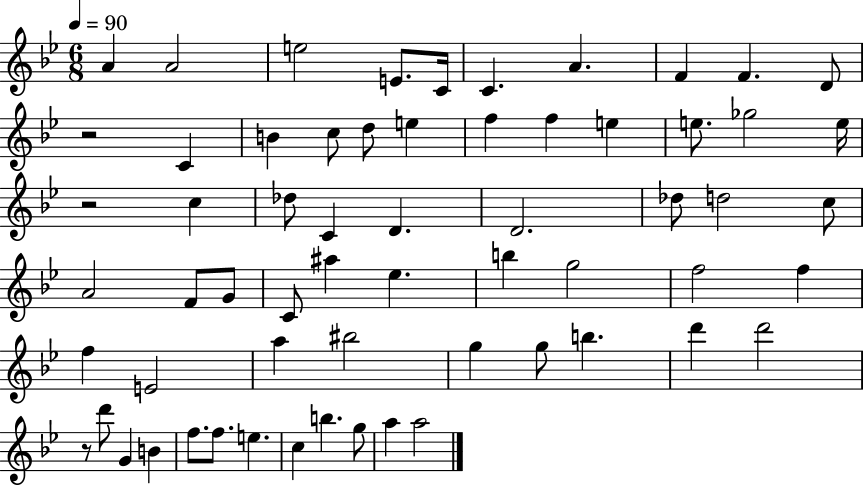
A4/q A4/h E5/h E4/e. C4/s C4/q. A4/q. F4/q F4/q. D4/e R/h C4/q B4/q C5/e D5/e E5/q F5/q F5/q E5/q E5/e. Gb5/h E5/s R/h C5/q Db5/e C4/q D4/q. D4/h. Db5/e D5/h C5/e A4/h F4/e G4/e C4/e A#5/q Eb5/q. B5/q G5/h F5/h F5/q F5/q E4/h A5/q B#5/h G5/q G5/e B5/q. D6/q D6/h R/e D6/e G4/q B4/q F5/e. F5/e. E5/q. C5/q B5/q. G5/e A5/q A5/h